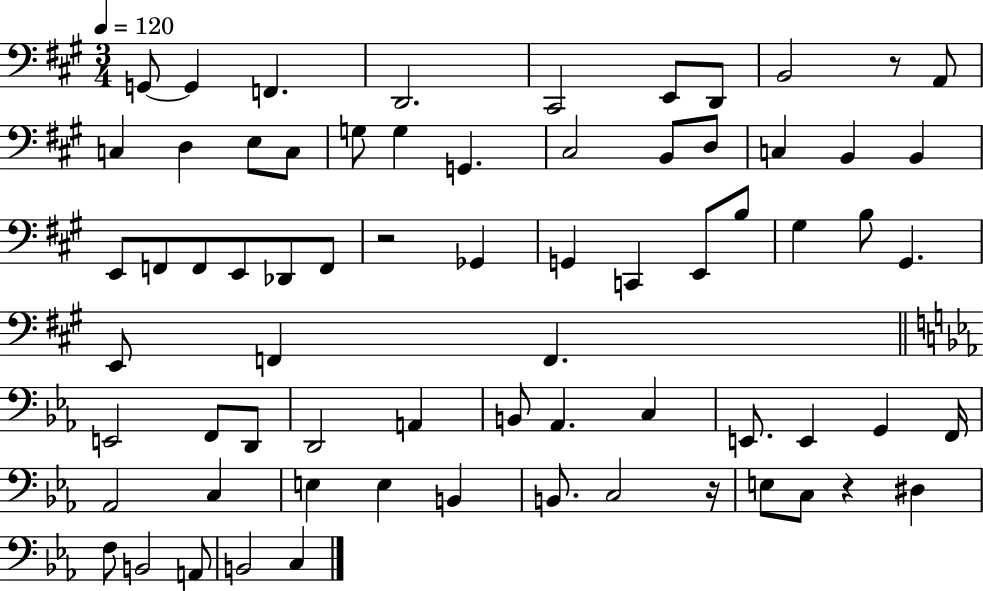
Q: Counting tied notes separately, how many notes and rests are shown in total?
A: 70